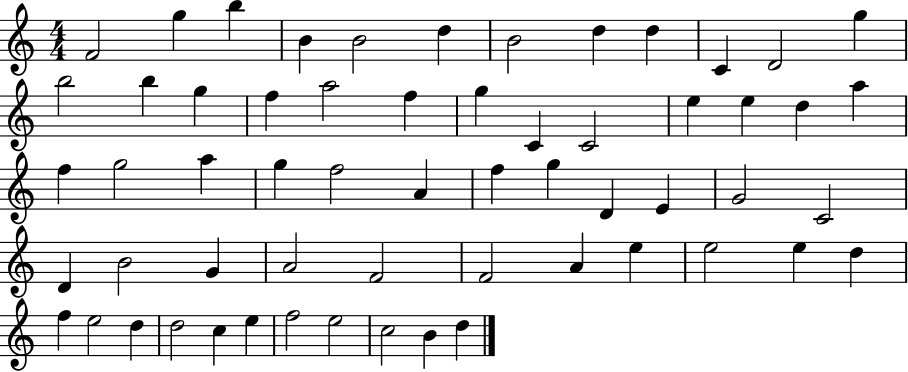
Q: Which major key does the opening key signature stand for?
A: C major